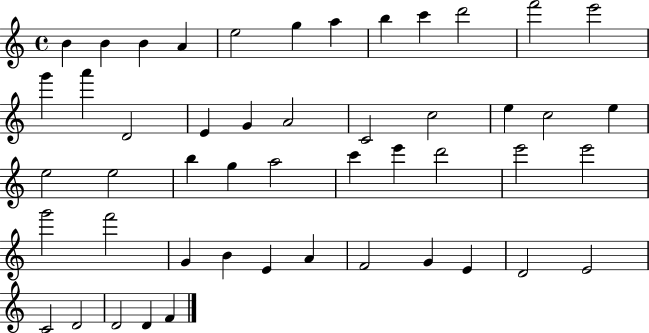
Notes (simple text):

B4/q B4/q B4/q A4/q E5/h G5/q A5/q B5/q C6/q D6/h F6/h E6/h G6/q A6/q D4/h E4/q G4/q A4/h C4/h C5/h E5/q C5/h E5/q E5/h E5/h B5/q G5/q A5/h C6/q E6/q D6/h E6/h E6/h G6/h F6/h G4/q B4/q E4/q A4/q F4/h G4/q E4/q D4/h E4/h C4/h D4/h D4/h D4/q F4/q